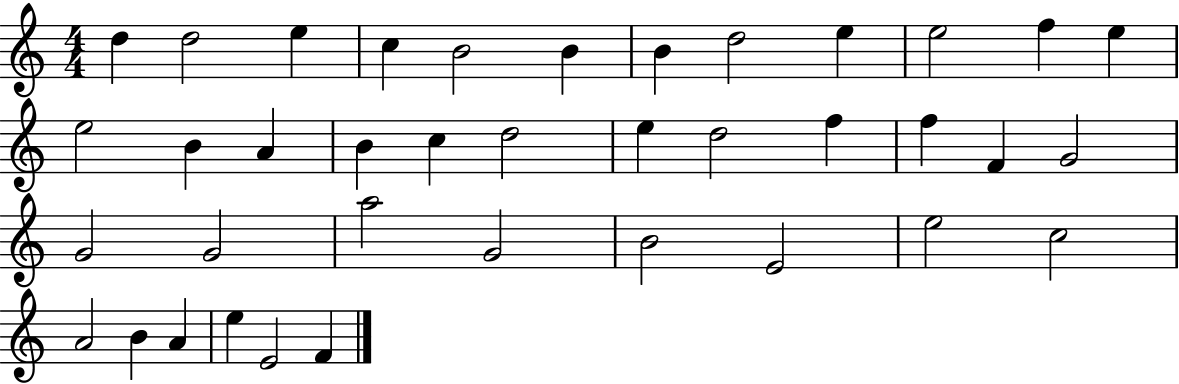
X:1
T:
M:4/4
L:1/8
K:C
d2 d4 e2 | c2 B4 B2 | B2 d4 e2 | e4 f2 e2 |
e4 B2 A2 | B2 c2 d4 | e2 d4 f2 | f2 F2 G4 |
G4 G4 | a4 G4 | B4 E4 | e4 c4 |
A4 B2 A2 | e2 E4 F2 |]